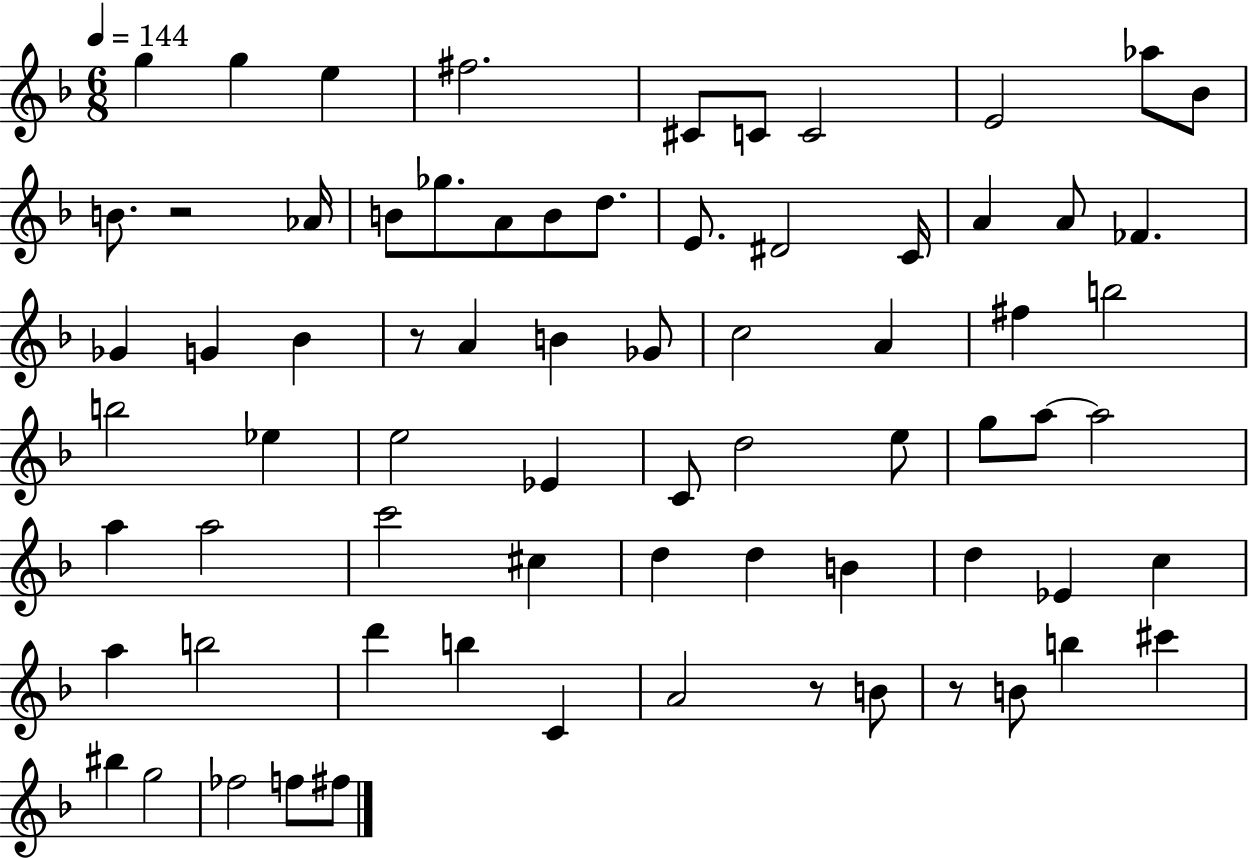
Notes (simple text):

G5/q G5/q E5/q F#5/h. C#4/e C4/e C4/h E4/h Ab5/e Bb4/e B4/e. R/h Ab4/s B4/e Gb5/e. A4/e B4/e D5/e. E4/e. D#4/h C4/s A4/q A4/e Fb4/q. Gb4/q G4/q Bb4/q R/e A4/q B4/q Gb4/e C5/h A4/q F#5/q B5/h B5/h Eb5/q E5/h Eb4/q C4/e D5/h E5/e G5/e A5/e A5/h A5/q A5/h C6/h C#5/q D5/q D5/q B4/q D5/q Eb4/q C5/q A5/q B5/h D6/q B5/q C4/q A4/h R/e B4/e R/e B4/e B5/q C#6/q B#5/q G5/h Fb5/h F5/e F#5/e